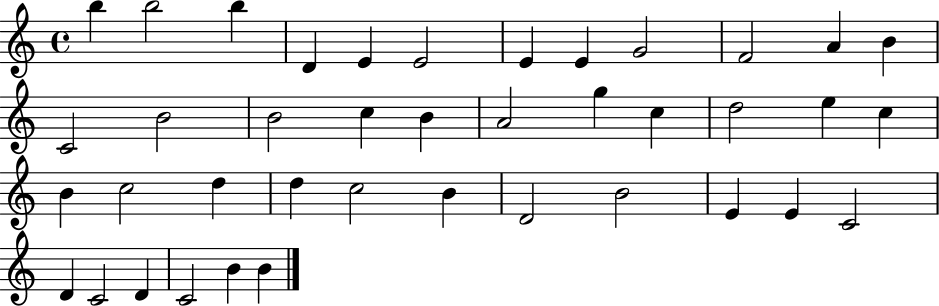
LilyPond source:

{
  \clef treble
  \time 4/4
  \defaultTimeSignature
  \key c \major
  b''4 b''2 b''4 | d'4 e'4 e'2 | e'4 e'4 g'2 | f'2 a'4 b'4 | \break c'2 b'2 | b'2 c''4 b'4 | a'2 g''4 c''4 | d''2 e''4 c''4 | \break b'4 c''2 d''4 | d''4 c''2 b'4 | d'2 b'2 | e'4 e'4 c'2 | \break d'4 c'2 d'4 | c'2 b'4 b'4 | \bar "|."
}